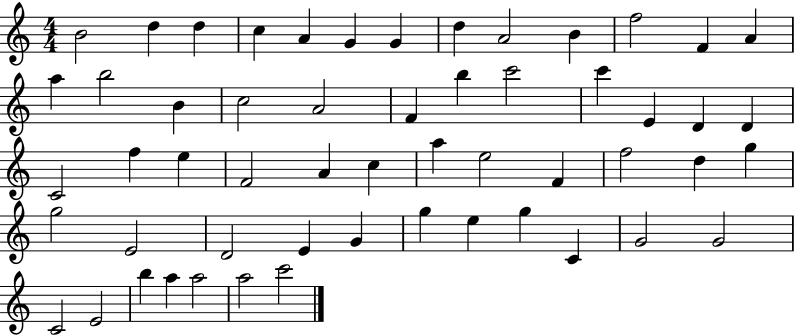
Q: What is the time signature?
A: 4/4